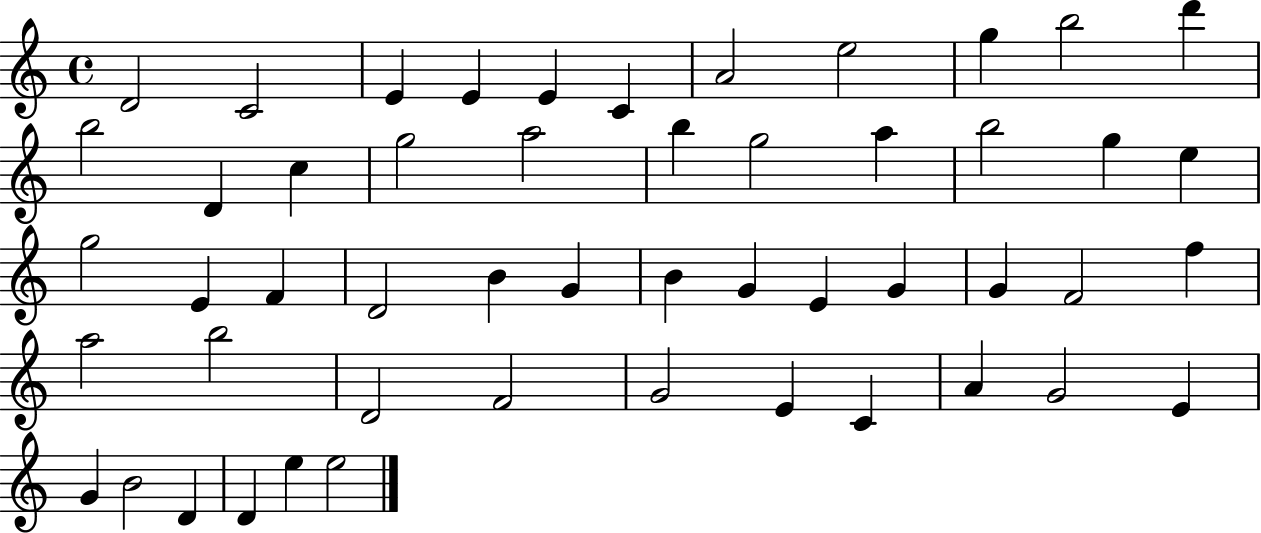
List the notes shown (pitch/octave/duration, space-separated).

D4/h C4/h E4/q E4/q E4/q C4/q A4/h E5/h G5/q B5/h D6/q B5/h D4/q C5/q G5/h A5/h B5/q G5/h A5/q B5/h G5/q E5/q G5/h E4/q F4/q D4/h B4/q G4/q B4/q G4/q E4/q G4/q G4/q F4/h F5/q A5/h B5/h D4/h F4/h G4/h E4/q C4/q A4/q G4/h E4/q G4/q B4/h D4/q D4/q E5/q E5/h